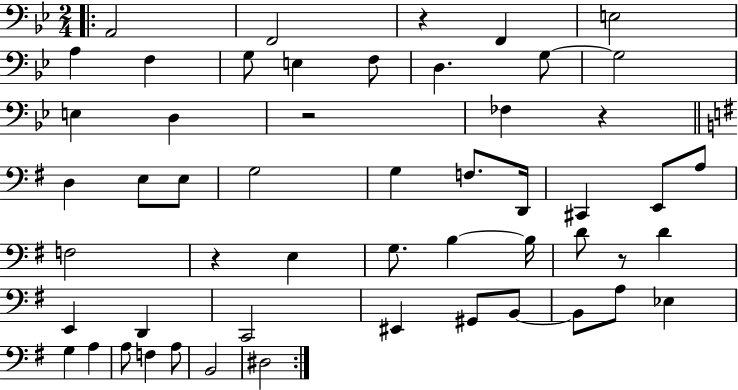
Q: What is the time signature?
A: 2/4